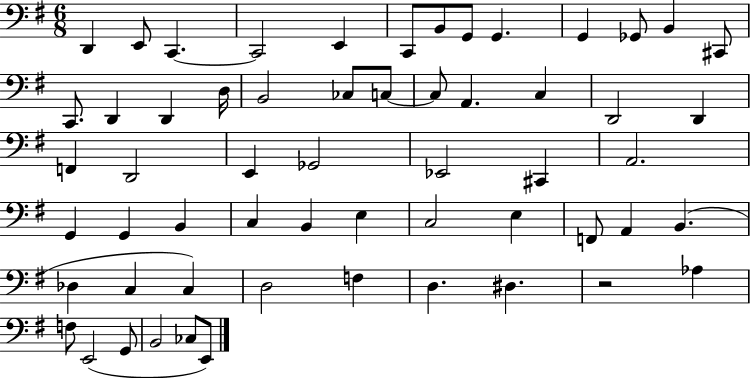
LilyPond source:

{
  \clef bass
  \numericTimeSignature
  \time 6/8
  \key g \major
  d,4 e,8 c,4.~ | c,2 e,4 | c,8 b,8 g,8 g,4. | g,4 ges,8 b,4 cis,8 | \break c,8. d,4 d,4 d16 | b,2 ces8 c8~ | c8 a,4. c4 | d,2 d,4 | \break f,4 d,2 | e,4 ges,2 | ees,2 cis,4 | a,2. | \break g,4 g,4 b,4 | c4 b,4 e4 | c2 e4 | f,8 a,4 b,4.( | \break des4 c4 c4) | d2 f4 | d4. dis4. | r2 aes4 | \break f8 e,2( g,8 | b,2 ces8 e,8) | \bar "|."
}